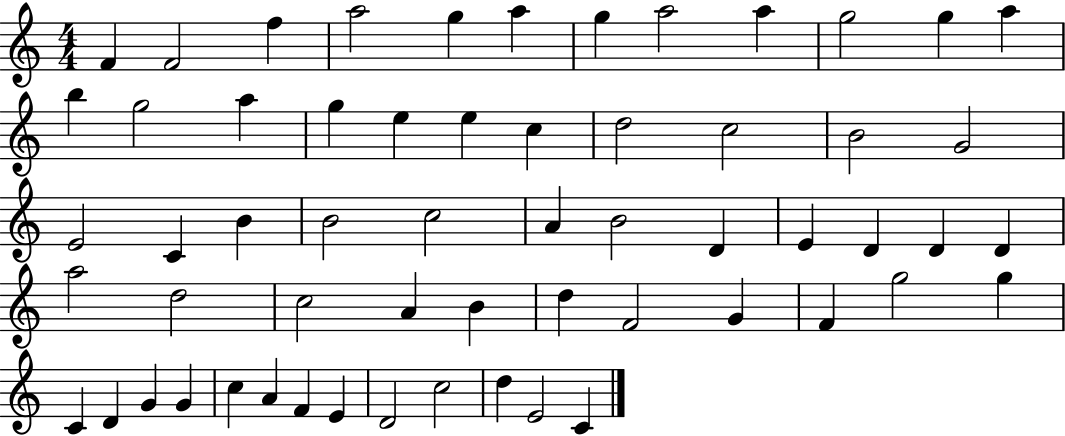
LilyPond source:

{
  \clef treble
  \numericTimeSignature
  \time 4/4
  \key c \major
  f'4 f'2 f''4 | a''2 g''4 a''4 | g''4 a''2 a''4 | g''2 g''4 a''4 | \break b''4 g''2 a''4 | g''4 e''4 e''4 c''4 | d''2 c''2 | b'2 g'2 | \break e'2 c'4 b'4 | b'2 c''2 | a'4 b'2 d'4 | e'4 d'4 d'4 d'4 | \break a''2 d''2 | c''2 a'4 b'4 | d''4 f'2 g'4 | f'4 g''2 g''4 | \break c'4 d'4 g'4 g'4 | c''4 a'4 f'4 e'4 | d'2 c''2 | d''4 e'2 c'4 | \break \bar "|."
}